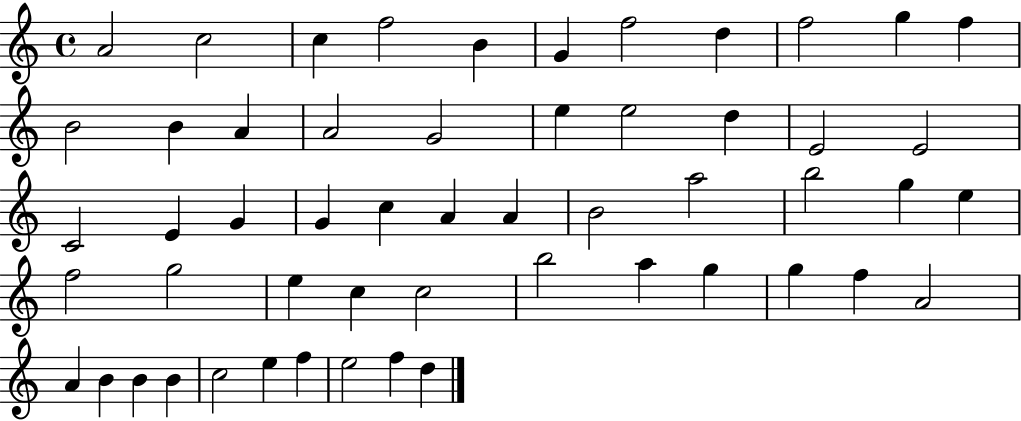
{
  \clef treble
  \time 4/4
  \defaultTimeSignature
  \key c \major
  a'2 c''2 | c''4 f''2 b'4 | g'4 f''2 d''4 | f''2 g''4 f''4 | \break b'2 b'4 a'4 | a'2 g'2 | e''4 e''2 d''4 | e'2 e'2 | \break c'2 e'4 g'4 | g'4 c''4 a'4 a'4 | b'2 a''2 | b''2 g''4 e''4 | \break f''2 g''2 | e''4 c''4 c''2 | b''2 a''4 g''4 | g''4 f''4 a'2 | \break a'4 b'4 b'4 b'4 | c''2 e''4 f''4 | e''2 f''4 d''4 | \bar "|."
}